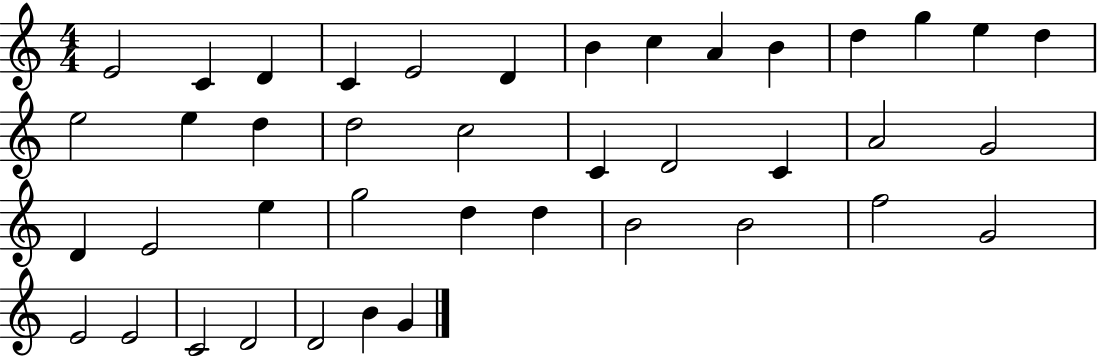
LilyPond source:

{
  \clef treble
  \numericTimeSignature
  \time 4/4
  \key c \major
  e'2 c'4 d'4 | c'4 e'2 d'4 | b'4 c''4 a'4 b'4 | d''4 g''4 e''4 d''4 | \break e''2 e''4 d''4 | d''2 c''2 | c'4 d'2 c'4 | a'2 g'2 | \break d'4 e'2 e''4 | g''2 d''4 d''4 | b'2 b'2 | f''2 g'2 | \break e'2 e'2 | c'2 d'2 | d'2 b'4 g'4 | \bar "|."
}